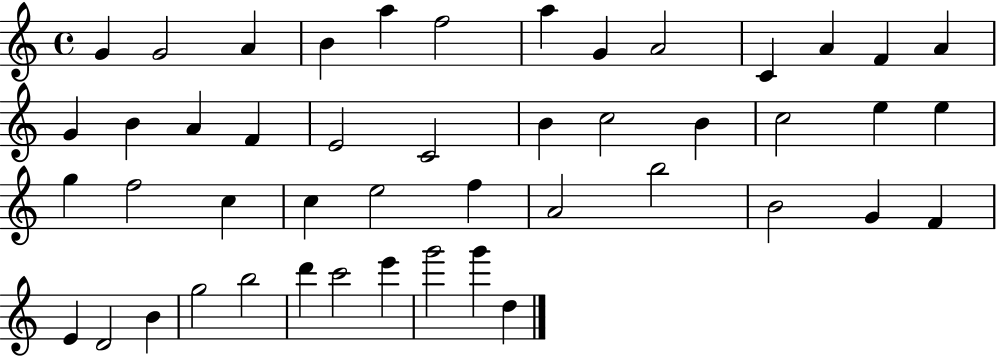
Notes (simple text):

G4/q G4/h A4/q B4/q A5/q F5/h A5/q G4/q A4/h C4/q A4/q F4/q A4/q G4/q B4/q A4/q F4/q E4/h C4/h B4/q C5/h B4/q C5/h E5/q E5/q G5/q F5/h C5/q C5/q E5/h F5/q A4/h B5/h B4/h G4/q F4/q E4/q D4/h B4/q G5/h B5/h D6/q C6/h E6/q G6/h G6/q D5/q